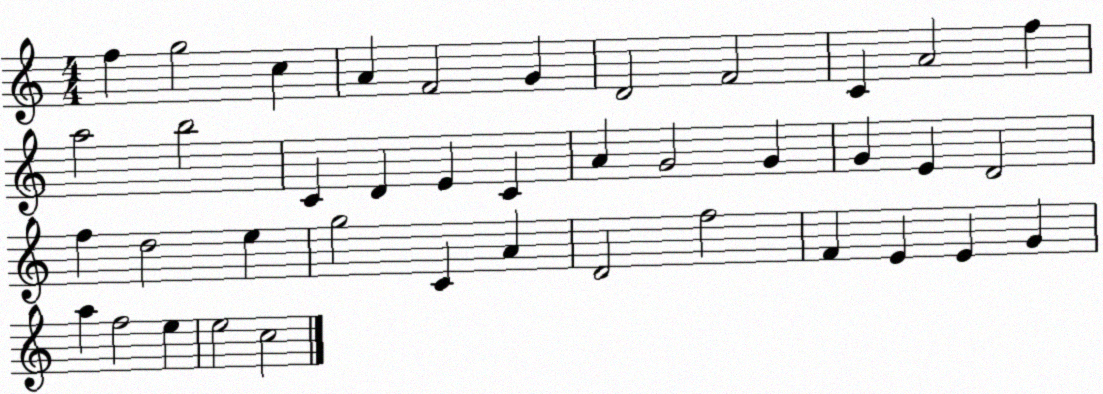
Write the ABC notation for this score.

X:1
T:
M:4/4
L:1/8
K:C
f2 g4 c2 | A2 F4 G2 | D4 F4 | C2 A4 f2 |
a4 b4 | C2 D2 E2 C2 | A2 G4 G2 | G2 E2 D4 |
f2 d4 e2 | g4 C2 A2 | D4 f4 | F2 E2 E2 G2 |
a2 f4 e2 | e4 c4 |]